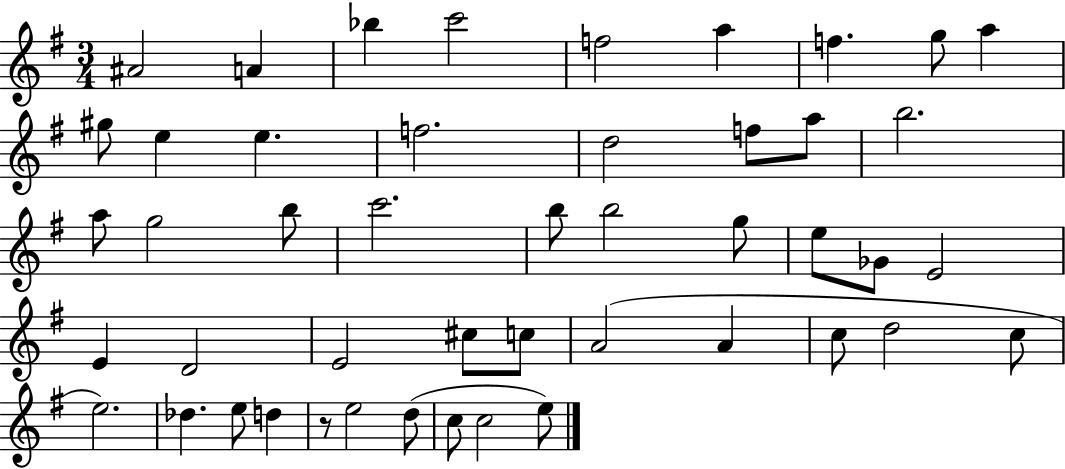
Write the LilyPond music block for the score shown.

{
  \clef treble
  \numericTimeSignature
  \time 3/4
  \key g \major
  ais'2 a'4 | bes''4 c'''2 | f''2 a''4 | f''4. g''8 a''4 | \break gis''8 e''4 e''4. | f''2. | d''2 f''8 a''8 | b''2. | \break a''8 g''2 b''8 | c'''2. | b''8 b''2 g''8 | e''8 ges'8 e'2 | \break e'4 d'2 | e'2 cis''8 c''8 | a'2( a'4 | c''8 d''2 c''8 | \break e''2.) | des''4. e''8 d''4 | r8 e''2 d''8( | c''8 c''2 e''8) | \break \bar "|."
}